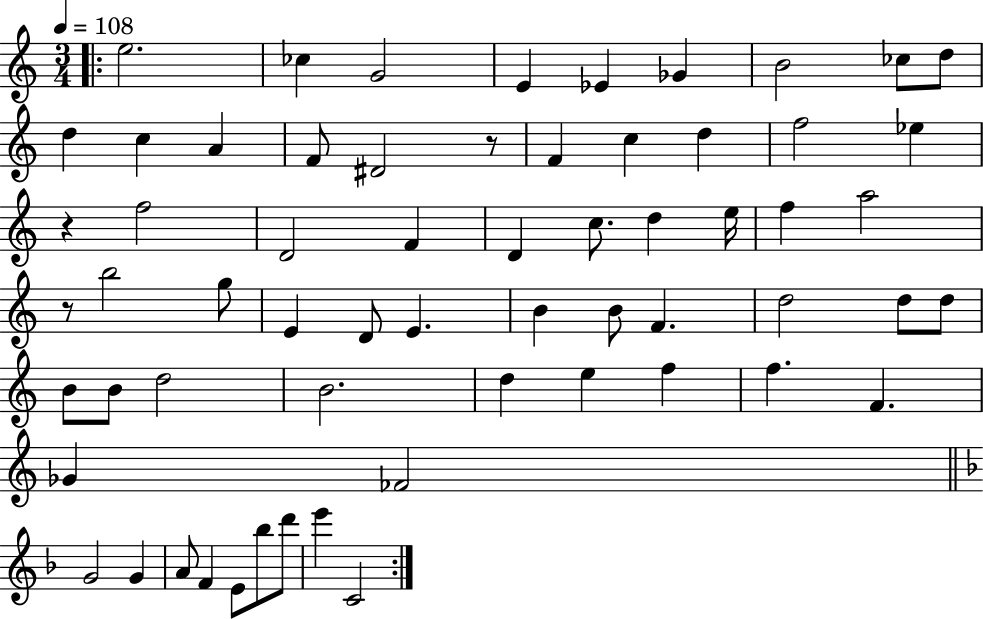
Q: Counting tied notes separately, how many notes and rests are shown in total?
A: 62